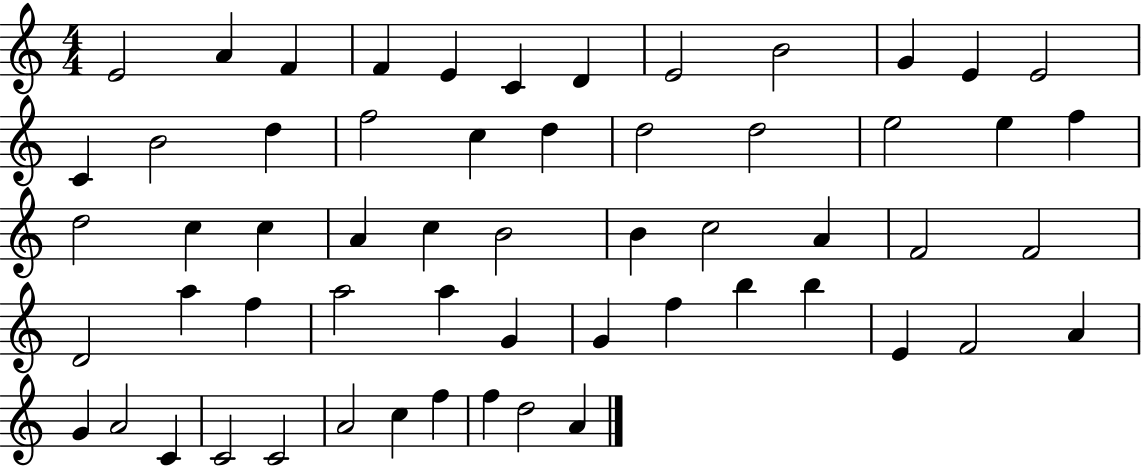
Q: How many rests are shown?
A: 0